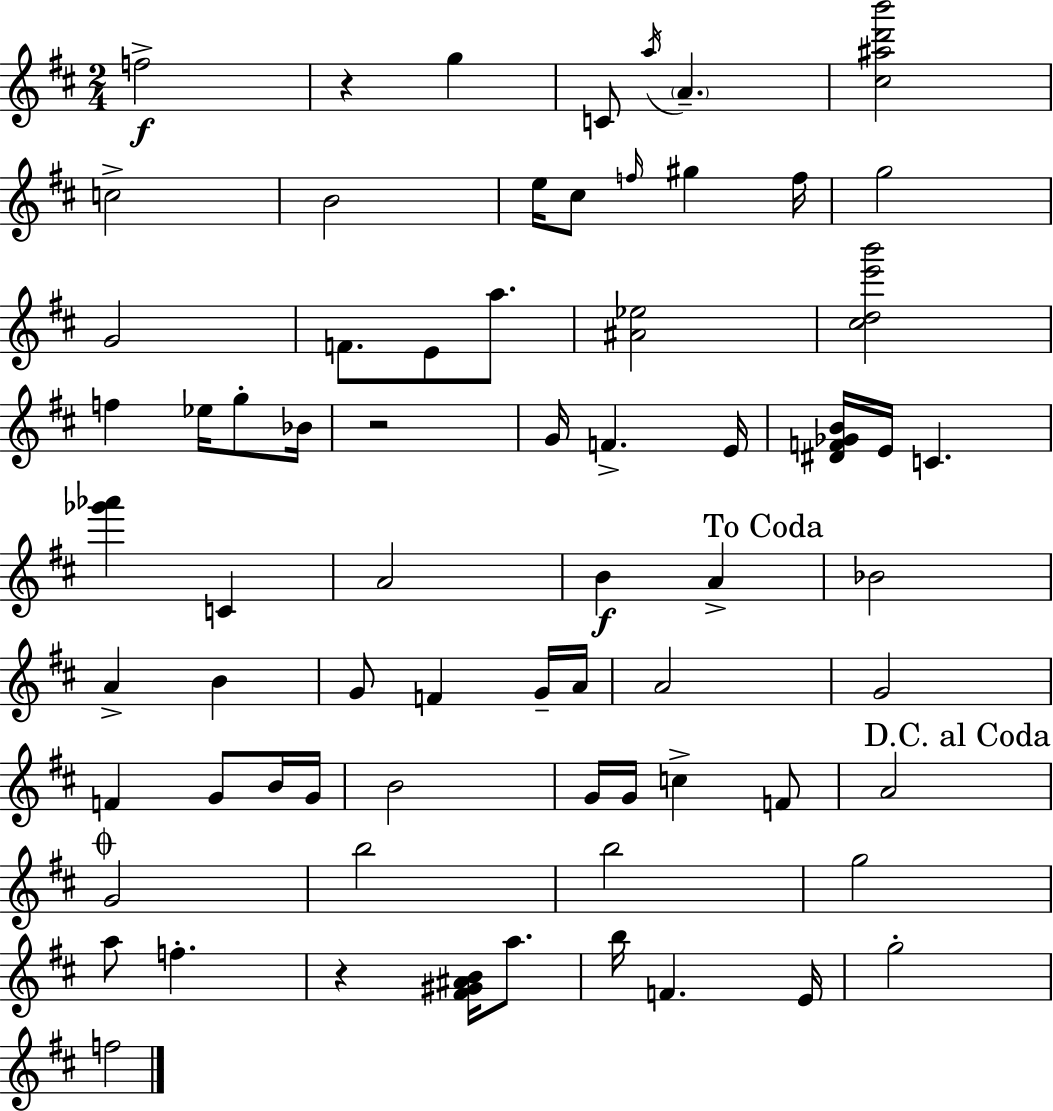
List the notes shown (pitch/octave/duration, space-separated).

F5/h R/q G5/q C4/e {A5/s} A4/q. [C#5,A#5,D6,B6]/h C5/h B4/h E5/s C#5/e {F5/s} G#5/q F5/s G5/h G4/h F4/e. E4/e A5/e. [A#4,Eb5]/h [C#5,D5,E6,B6]/h F5/q Eb5/s G5/e Bb4/s R/h G4/s F4/q. E4/s [D#4,F4,Gb4,B4]/s E4/s C4/q. [Gb6,Ab6]/q C4/q A4/h B4/q A4/q Bb4/h A4/q B4/q G4/e F4/q G4/s A4/s A4/h G4/h F4/q G4/e B4/s G4/s B4/h G4/s G4/s C5/q F4/e A4/h G4/h B5/h B5/h G5/h A5/e F5/q. R/q [F#4,G#4,A#4,B4]/s A5/e. B5/s F4/q. E4/s G5/h F5/h